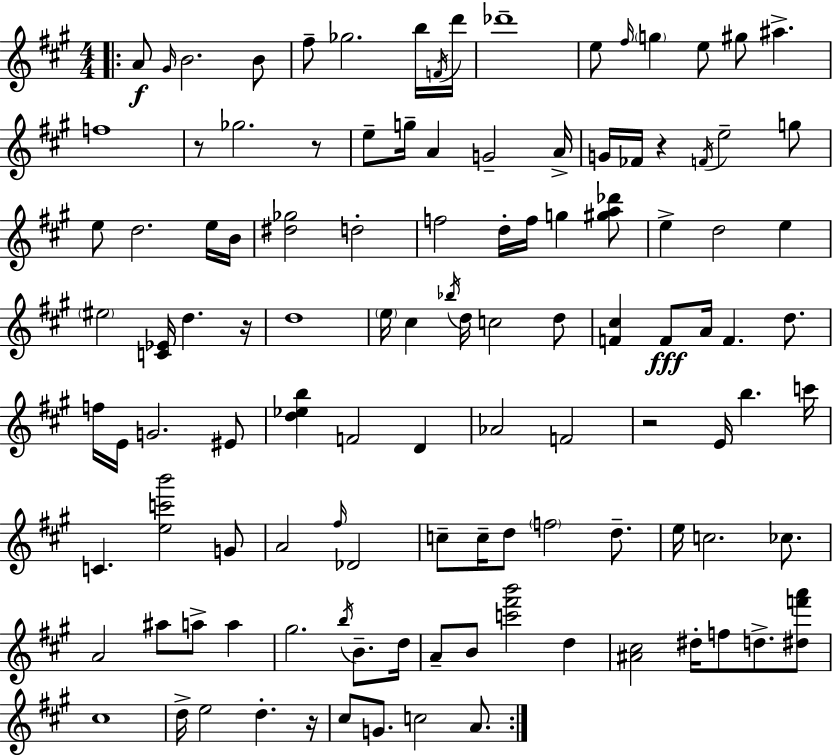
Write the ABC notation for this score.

X:1
T:
M:4/4
L:1/8
K:A
|: !f!A {G/2} B6 B | !tenuto!f _g6 b/2 {/=F/2} d'/2 | !tenuto!_d'8 | e {f/2} =g2 e ^g !accent!^a3 |
=f8 | z _g6 z | !tenuto!e !tenuto!=g/2 A2 !tenuto!=G4 !accent!A/2 | =G/2 _F/2 z2 {/=F/2} !tenuto!e4 =g |
e d6 e/2 B/2 | [^d_g]4 .=d4 | =f4 .d/2 =f/2 =g2 [^ga_d'] | !accent!e2 d4 e2 |
^e4 [=C_E]/2 d3 z/2 | d8 | e/2 c2 {/_b/2} d/2 =c4 d | [=Fc]2 !fff!=F A/2 =F3 d3/2 |
=f/2 E/2 =G6 ^E | [d_eb]2 =F4 D2 | _A4 =F4 | z4 E/2 b3 =c'/2 |
=C3 [e=c'b']4 =G | A4 {f/2} _D4 | !tenuto!=c !tenuto!=c/2 d =f4 !tenuto!d3/2 | e/2 =c6 _c3/2 |
A4 ^a !accent!=a =a2 | g6 {/b/2} !tenuto!B3/2 d/2 | !tenuto!A B [=c'f'b']4 d2 | [^Ac]4 .^d/2 =f !accent!=d3/2 [^d=f'=a'] |
c8 | !accent!d/2 e4 .d3 z/2 | c =G3/2 =c4 A3/2 :|